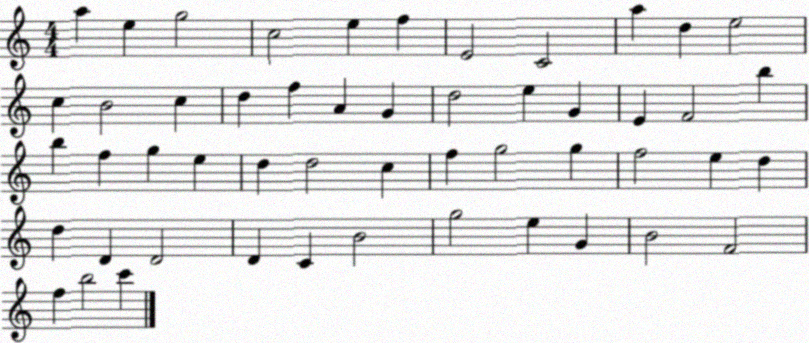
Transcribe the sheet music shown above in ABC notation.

X:1
T:
M:4/4
L:1/8
K:C
a2 e2 g4 | c4 e2 f2 | E4 C4 | a2 d2 e4 |
c2 B4 c2 | d2 f2 A2 G2 | d4 e2 G2 | E2 F4 b2 |
b2 f2 g2 e2 | d2 d4 c2 | f2 g4 g2 | f4 e2 d2 |
d2 D2 D4 | D2 C2 B4 | g4 e2 G2 | B4 F4 |
f2 b4 c'2 |]